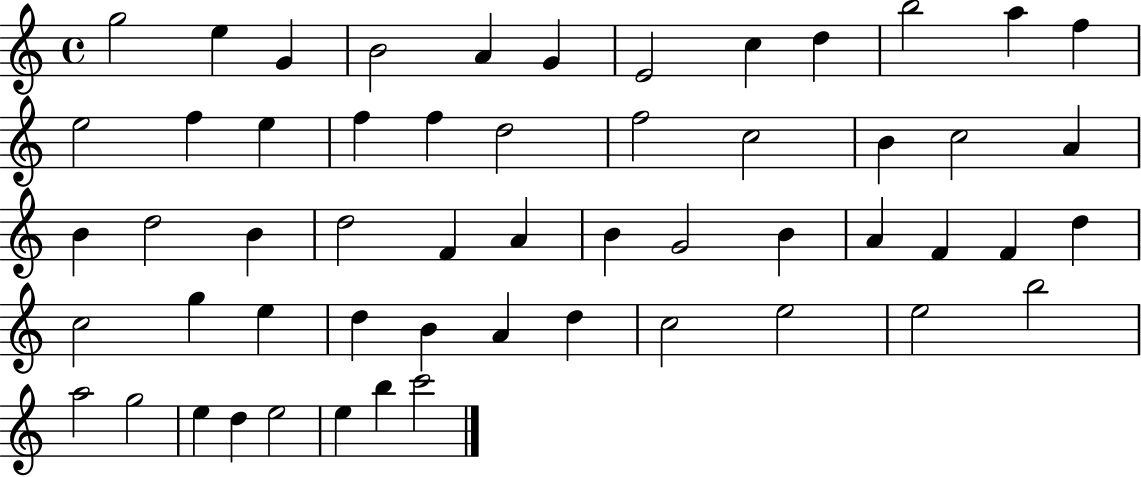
{
  \clef treble
  \time 4/4
  \defaultTimeSignature
  \key c \major
  g''2 e''4 g'4 | b'2 a'4 g'4 | e'2 c''4 d''4 | b''2 a''4 f''4 | \break e''2 f''4 e''4 | f''4 f''4 d''2 | f''2 c''2 | b'4 c''2 a'4 | \break b'4 d''2 b'4 | d''2 f'4 a'4 | b'4 g'2 b'4 | a'4 f'4 f'4 d''4 | \break c''2 g''4 e''4 | d''4 b'4 a'4 d''4 | c''2 e''2 | e''2 b''2 | \break a''2 g''2 | e''4 d''4 e''2 | e''4 b''4 c'''2 | \bar "|."
}